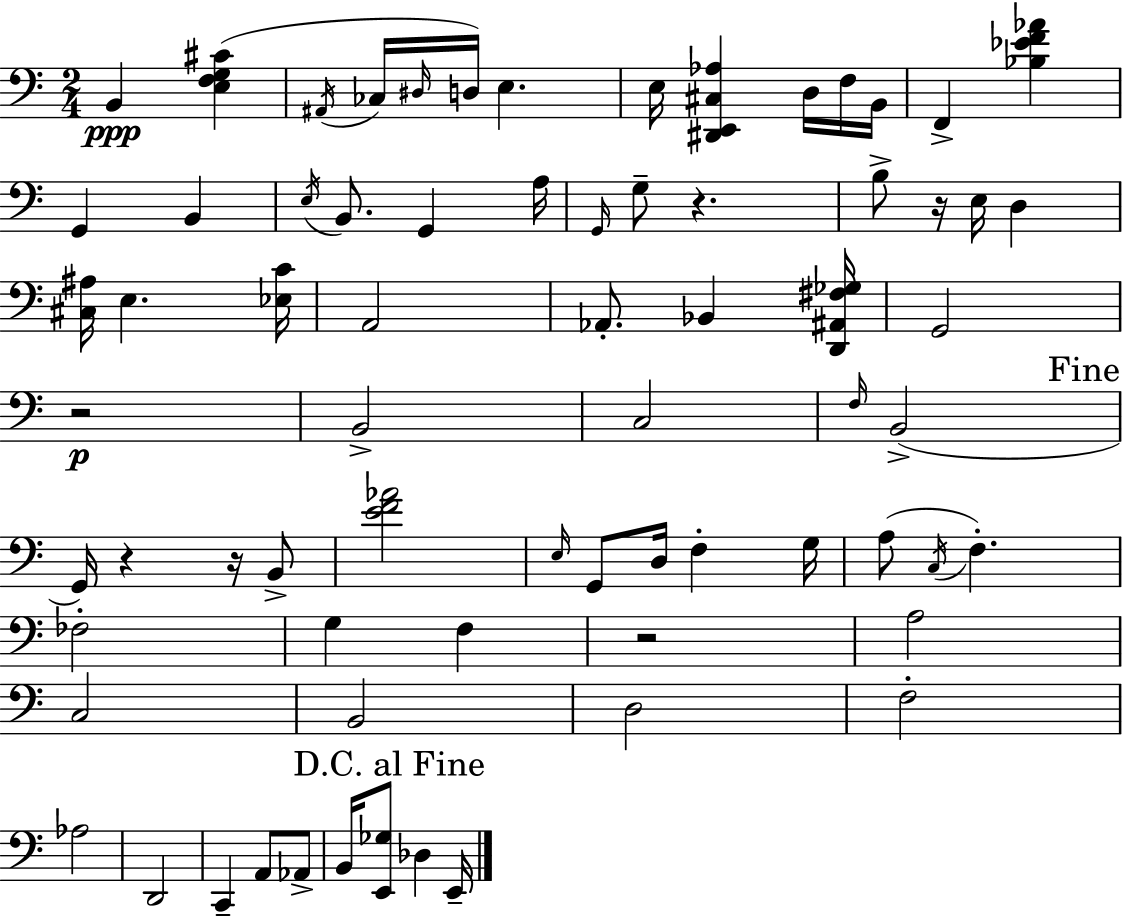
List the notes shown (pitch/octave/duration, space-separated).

B2/q [E3,F3,G3,C#4]/q {A#2/s} Cb3/s {D#3/s} D3/s E3/q. E3/s [D#2,E2,C#3,Ab3]/q D3/s F3/s B2/s F2/q [Bb3,Eb4,F4,Ab4]/q G2/q B2/q {E3/s} B2/e. G2/q A3/s {G2/s} G3/e R/q. B3/e R/s E3/s D3/q [C#3,A#3]/s E3/q. [Eb3,C4]/s A2/h Ab2/e. Bb2/q [D2,A#2,F#3,Gb3]/s G2/h R/h B2/h C3/h {F3/s} B2/h G2/s R/q R/s B2/e [E4,F4,Ab4]/h {E3/s} G2/e D3/s F3/q G3/s A3/e {C3/s} F3/q. Fb3/h G3/q F3/q R/h A3/h C3/h B2/h D3/h F3/h Ab3/h D2/h C2/q A2/e Ab2/e B2/s [E2,Gb3]/e Db3/q E2/s